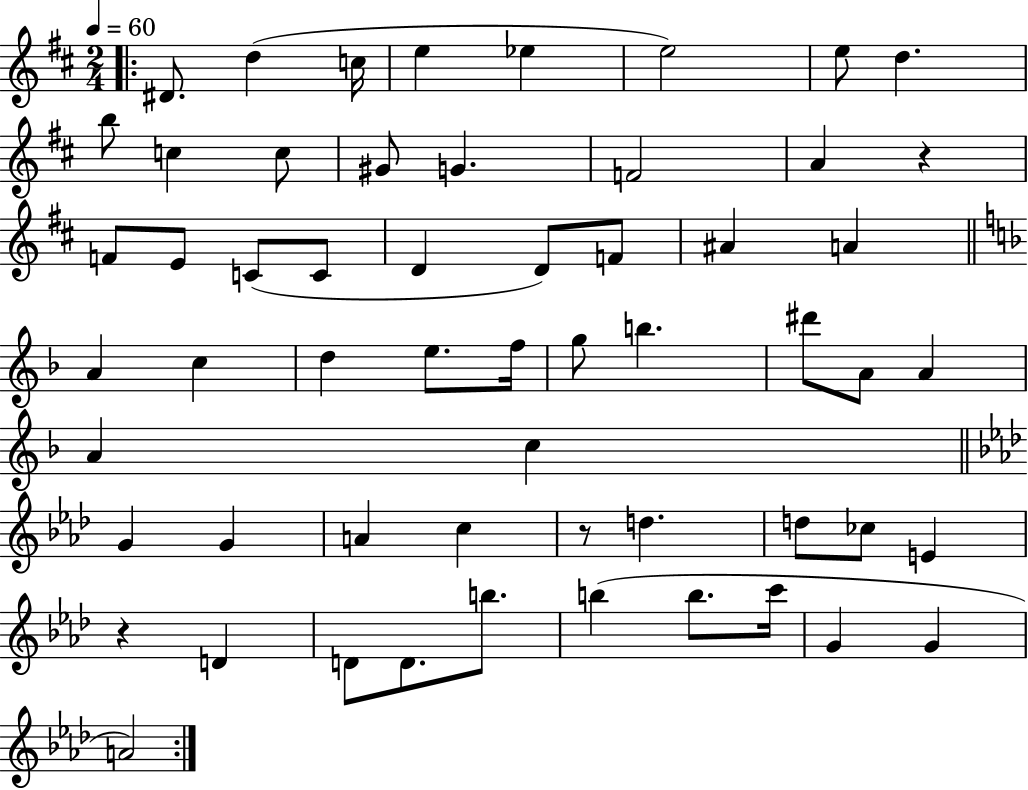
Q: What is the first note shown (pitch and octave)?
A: D#4